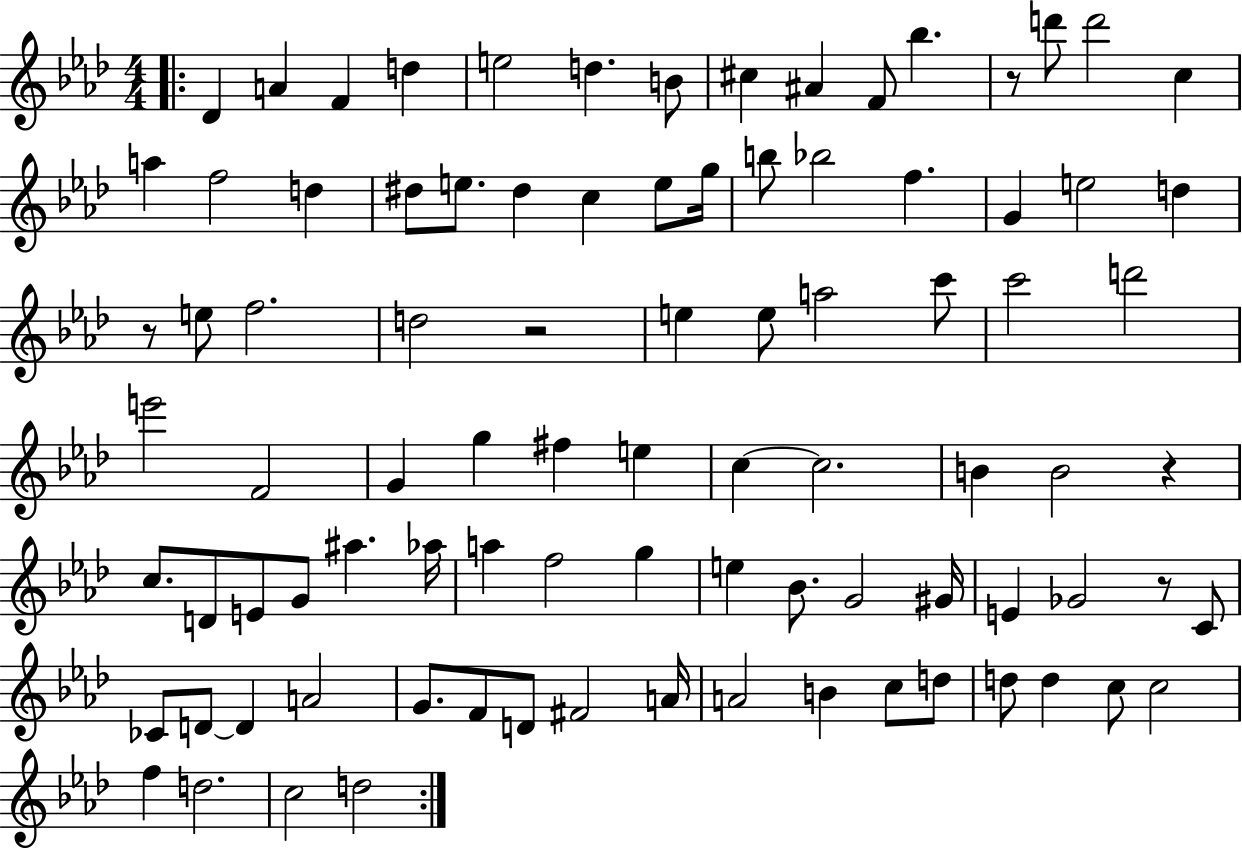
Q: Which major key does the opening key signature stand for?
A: Ab major